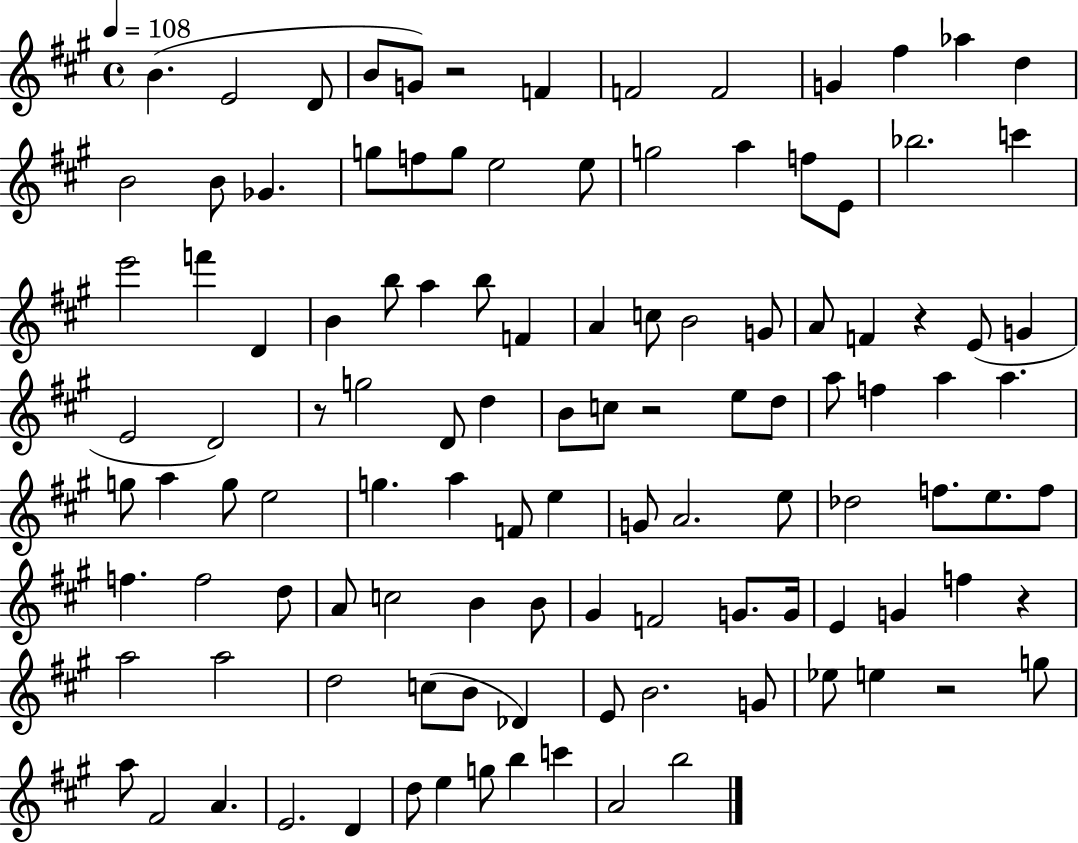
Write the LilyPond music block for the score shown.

{
  \clef treble
  \time 4/4
  \defaultTimeSignature
  \key a \major
  \tempo 4 = 108
  b'4.( e'2 d'8 | b'8 g'8) r2 f'4 | f'2 f'2 | g'4 fis''4 aes''4 d''4 | \break b'2 b'8 ges'4. | g''8 f''8 g''8 e''2 e''8 | g''2 a''4 f''8 e'8 | bes''2. c'''4 | \break e'''2 f'''4 d'4 | b'4 b''8 a''4 b''8 f'4 | a'4 c''8 b'2 g'8 | a'8 f'4 r4 e'8( g'4 | \break e'2 d'2) | r8 g''2 d'8 d''4 | b'8 c''8 r2 e''8 d''8 | a''8 f''4 a''4 a''4. | \break g''8 a''4 g''8 e''2 | g''4. a''4 f'8 e''4 | g'8 a'2. e''8 | des''2 f''8. e''8. f''8 | \break f''4. f''2 d''8 | a'8 c''2 b'4 b'8 | gis'4 f'2 g'8. g'16 | e'4 g'4 f''4 r4 | \break a''2 a''2 | d''2 c''8( b'8 des'4) | e'8 b'2. g'8 | ees''8 e''4 r2 g''8 | \break a''8 fis'2 a'4. | e'2. d'4 | d''8 e''4 g''8 b''4 c'''4 | a'2 b''2 | \break \bar "|."
}